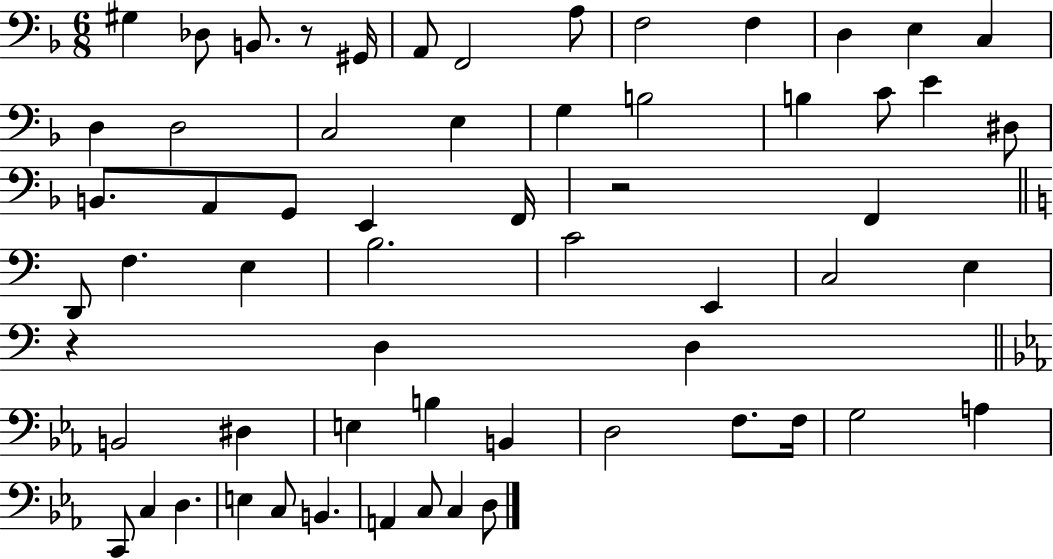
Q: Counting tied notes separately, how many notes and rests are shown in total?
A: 61